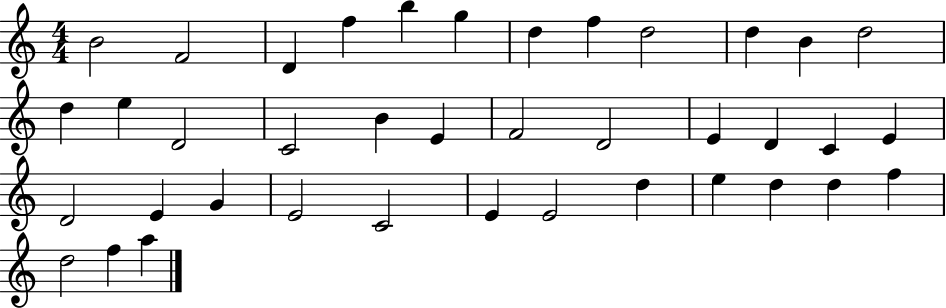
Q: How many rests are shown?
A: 0